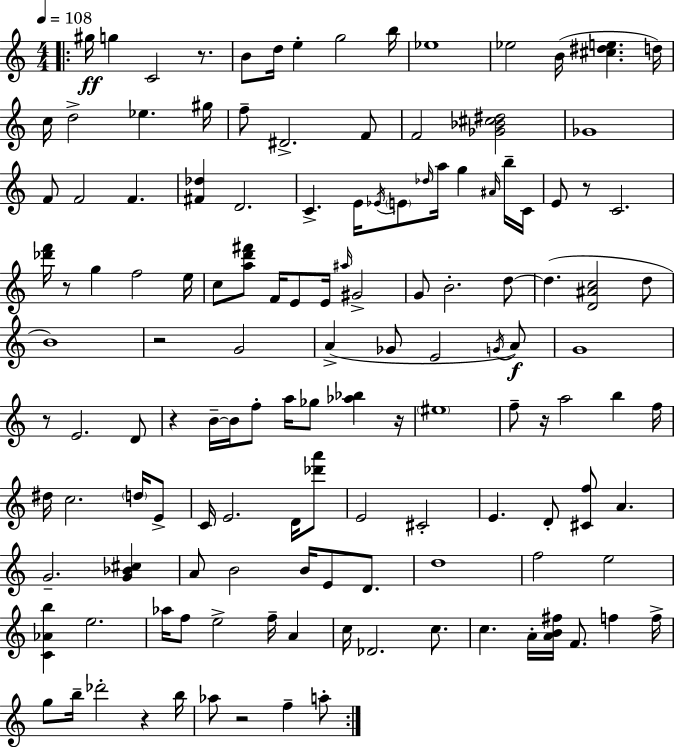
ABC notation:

X:1
T:
M:4/4
L:1/8
Q:1/4=108
K:Am
|: !ff!^g/2 =g2 C4 z3/2 | B d/2 .e2 g4 b/2 | _e8 | _e4 (B/2 [^c^d=e]3 =d/2) |
c/2 !accent!d4 _e3 ^g/2 | !tenuto!f !accent!^D6 F | F4 [_G_B^c^d]4 | _G8 |
F F4 F3 | [^F_d]2 =D6 | !accent!C3 E/2 {/_E/2} =E {_d/2} a/2 g2 {^A/2} !tenuto!b/2 C/2 | E z C6 |
[_d'f']/2 z g2 f4 e/2 | c [ad'^f'] =F/2 E E/2 {^a/2} !accent!^G4 | G .B6 d- | (d3 [D^Ac]4 d |
B8) | z4 G4 | (!accent!A2 _G E4 {/=G/2} !f!A) | G8 |
z E6 D | z2 !tenuto!B/2- B/2 .f a/2 _g [_a_b]2 z/2 | ^e8 | !tenuto!f z/2 a4 b2 f/2 |
^d/2 c6 =d/2 !accent!E | C/2 E6 D/2 [_d'a'] | E4 .^C4 | E3 .D [^Cf] A3 |
!tenuto!G6 [G_B^c]2 | A B4 B/2 E D3/2 | d8 | f4 e4 |
[C_Ab]2 e6 | _a/2 f !accent!e4 !tenuto!f/2 =A2 | c/2 _D6 c3/2 | c3 .A/2 [AB^f]/2 =F3/2 =f2 !accent!=f/2 |
g !tenuto!b/2 ._d'4 z2 b/2 | _a z4 !tenuto!f2 .=a :|